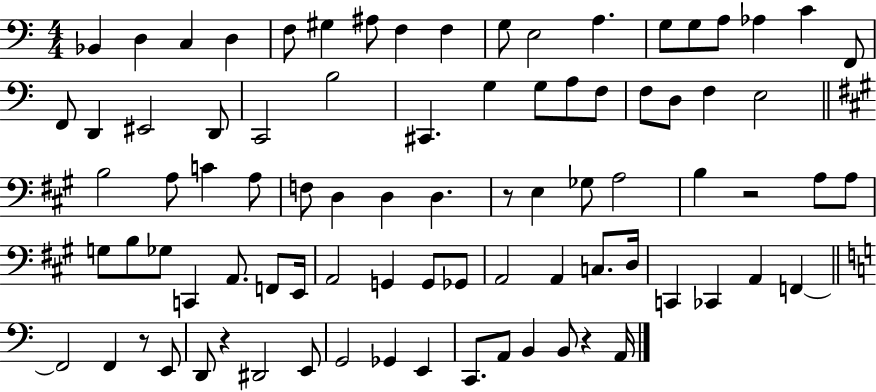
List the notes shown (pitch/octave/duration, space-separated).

Bb2/q D3/q C3/q D3/q F3/e G#3/q A#3/e F3/q F3/q G3/e E3/h A3/q. G3/e G3/e A3/e Ab3/q C4/q F2/e F2/e D2/q E#2/h D2/e C2/h B3/h C#2/q. G3/q G3/e A3/e F3/e F3/e D3/e F3/q E3/h B3/h A3/e C4/q A3/e F3/e D3/q D3/q D3/q. R/e E3/q Gb3/e A3/h B3/q R/h A3/e A3/e G3/e B3/e Gb3/e C2/q A2/e. F2/e E2/s A2/h G2/q G2/e Gb2/e A2/h A2/q C3/e. D3/s C2/q Cb2/q A2/q F2/q F2/h F2/q R/e E2/e D2/e R/q D#2/h E2/e G2/h Gb2/q E2/q C2/e. A2/e B2/q B2/e R/q A2/s